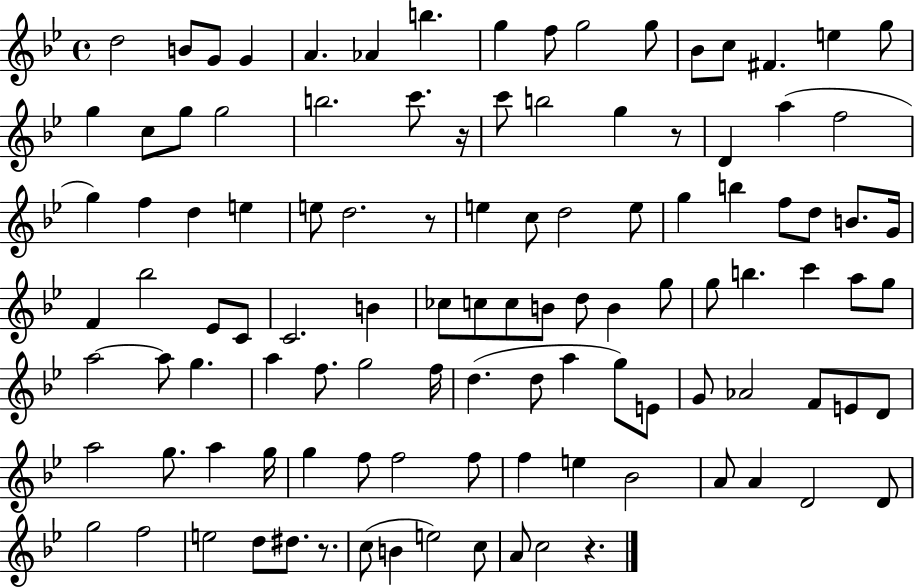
X:1
T:
M:C
L:1/8
K:Bb
d4 =B G G2 | A3 _A2 =b3 | g2 f g4 g | B c ^F3 =e2 g |
g2 c g g4 | =b6 c'3/2 z/2 | c' =b4 g2 z | D2 (a2 f4 |
g2) f2 d2 =e2 | =e d6 z | =e2 c d4 =e | g2 =b2 f d =B3/2 G/2 |
F2 b4 E C | C6 =B2 | _c =c =c =B d =B2 g | g =b3 c'2 a g |
a4- a g3 | a2 f3/2 g4 f/2 | (d3 d a2 g) =E | G _A4 F =E D |
a4 g3/2 a2 g/2 | g2 f f4 f | f2 =e2 B4 | A A2 D4 D |
g4 f4 | =e4 d ^d3/2 z3/2 | (c =B2 =e4) c | A c4 z3 |]